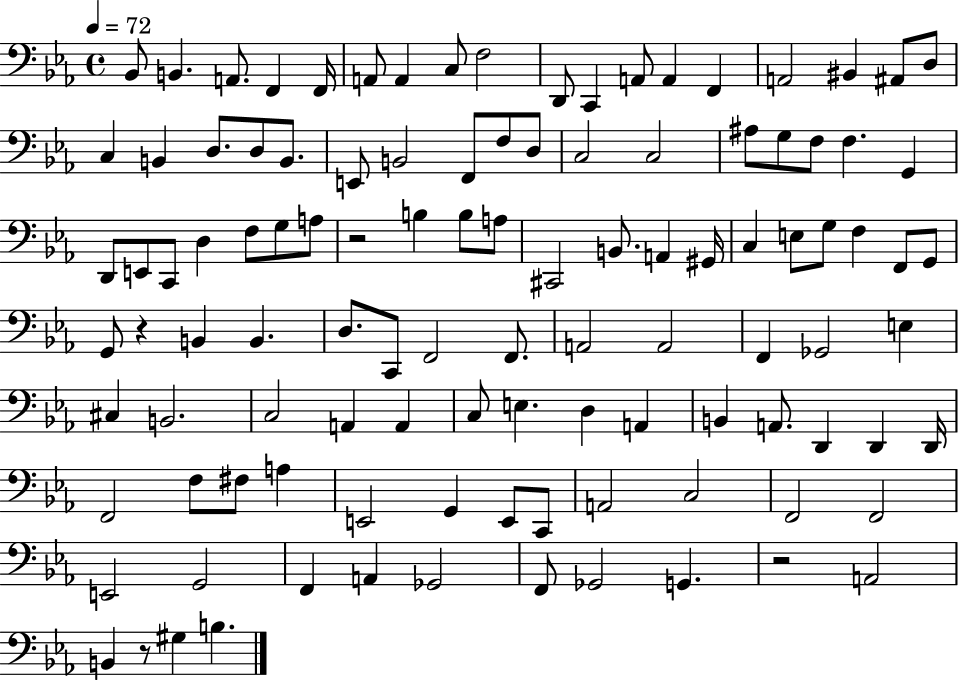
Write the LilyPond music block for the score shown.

{
  \clef bass
  \time 4/4
  \defaultTimeSignature
  \key ees \major
  \tempo 4 = 72
  bes,8 b,4. a,8. f,4 f,16 | a,8 a,4 c8 f2 | d,8 c,4 a,8 a,4 f,4 | a,2 bis,4 ais,8 d8 | \break c4 b,4 d8. d8 b,8. | e,8 b,2 f,8 f8 d8 | c2 c2 | ais8 g8 f8 f4. g,4 | \break d,8 e,8 c,8 d4 f8 g8 a8 | r2 b4 b8 a8 | cis,2 b,8. a,4 gis,16 | c4 e8 g8 f4 f,8 g,8 | \break g,8 r4 b,4 b,4. | d8. c,8 f,2 f,8. | a,2 a,2 | f,4 ges,2 e4 | \break cis4 b,2. | c2 a,4 a,4 | c8 e4. d4 a,4 | b,4 a,8. d,4 d,4 d,16 | \break f,2 f8 fis8 a4 | e,2 g,4 e,8 c,8 | a,2 c2 | f,2 f,2 | \break e,2 g,2 | f,4 a,4 ges,2 | f,8 ges,2 g,4. | r2 a,2 | \break b,4 r8 gis4 b4. | \bar "|."
}